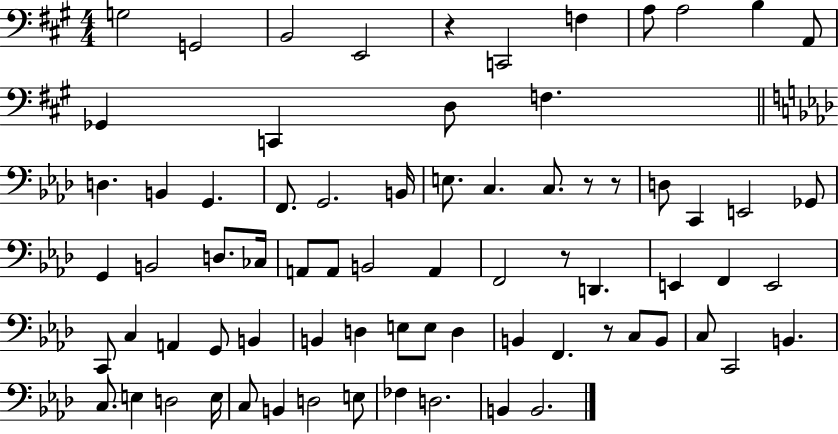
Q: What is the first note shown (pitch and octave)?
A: G3